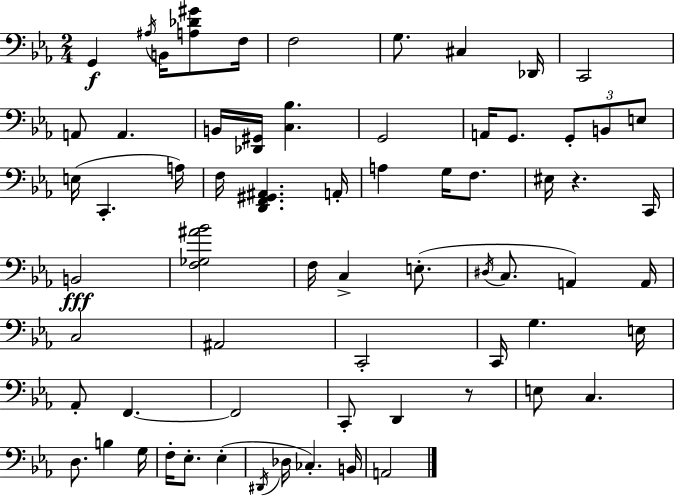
{
  \clef bass
  \numericTimeSignature
  \time 2/4
  \key c \minor
  g,4\f \acciaccatura { ais16 } b,16 <a des' gis'>8 f16 | f2 | g8. cis4 des,16 | c,2 | \break a,8 a,4. | b,16 <des, gis,>16 <c bes>4. | g,2 | a,16 g,8. \tuplet 3/2 { g,8-. b,8 e8 } | \break e16( c,4.-. a16) | f16 <d, f, gis, ais,>4. a,16-. | a4 g16 f8. | eis16 r4. c,16 | \break b,2\fff | <f ges ais' bes'>2 | f16 c4-> e8.-.( | \acciaccatura { dis16 } c8. a,4) a,16 | \break c2 | ais,2 | c,2-. | c,16 g4. e16 | \break aes,8-. f,4.~ | f,2 | c,8-. d,4 r8 | e8 c4. | \break d8. b4 g16 | f16-. ees8.-. ees4-.( | \acciaccatura { dis,16 } des16 ces4.-.) b,16 | a,2 | \break \bar "|."
}